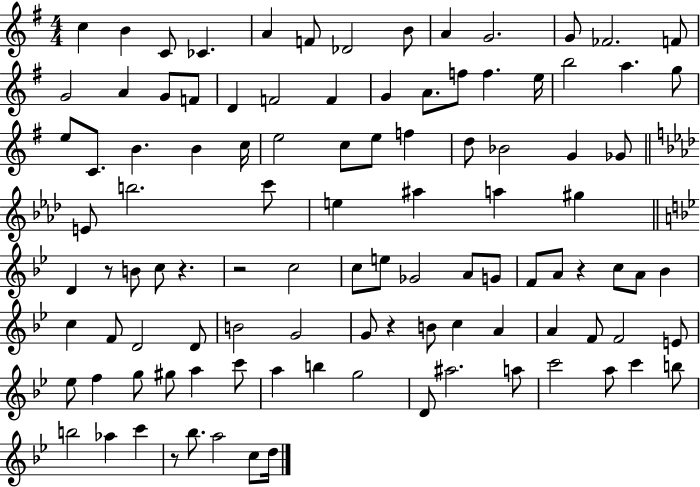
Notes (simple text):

C5/q B4/q C4/e Cb4/q. A4/q F4/e Db4/h B4/e A4/q G4/h. G4/e Fb4/h. F4/e G4/h A4/q G4/e F4/e D4/q F4/h F4/q G4/q A4/e. F5/e F5/q. E5/s B5/h A5/q. G5/e E5/e C4/e. B4/q. B4/q C5/s E5/h C5/e E5/e F5/q D5/e Bb4/h G4/q Gb4/e E4/e B5/h. C6/e E5/q A#5/q A5/q G#5/q D4/q R/e B4/e C5/e R/q. R/h C5/h C5/e E5/e Gb4/h A4/e G4/e F4/e A4/e R/q C5/e A4/e Bb4/q C5/q F4/e D4/h D4/e B4/h G4/h G4/e R/q B4/e C5/q A4/q A4/q F4/e F4/h E4/e Eb5/e F5/q G5/e G#5/e A5/q C6/e A5/q B5/q G5/h D4/e A#5/h. A5/e C6/h A5/e C6/q B5/e B5/h Ab5/q C6/q R/e Bb5/e. A5/h C5/e D5/s